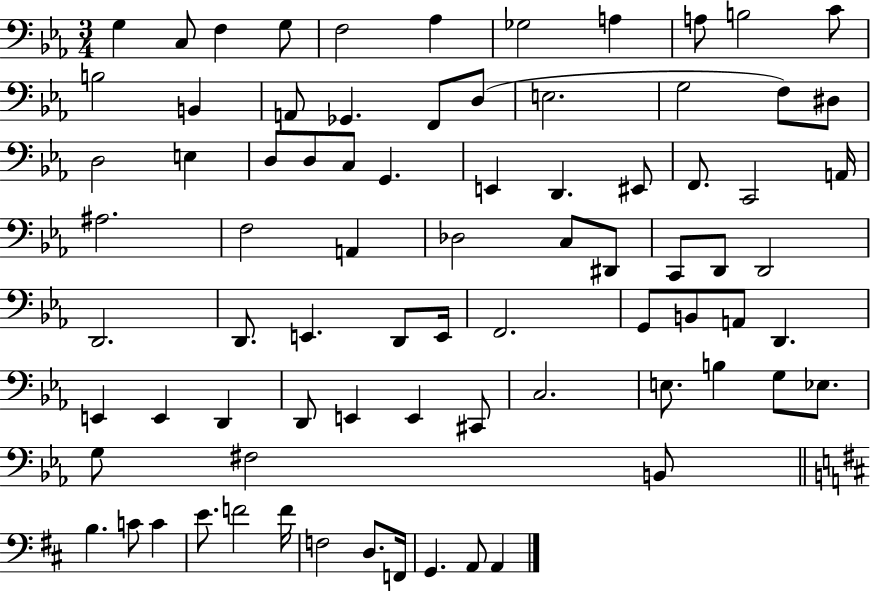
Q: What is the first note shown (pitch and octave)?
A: G3